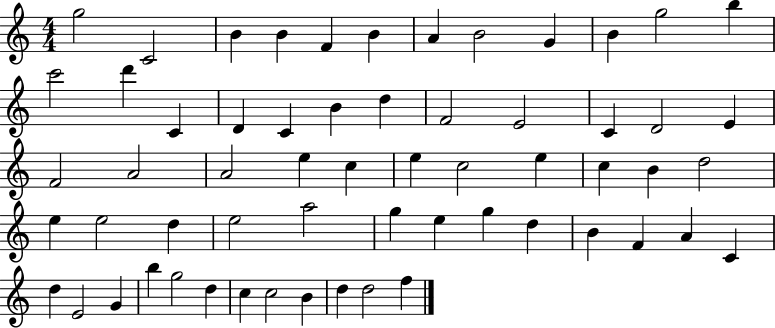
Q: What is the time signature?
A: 4/4